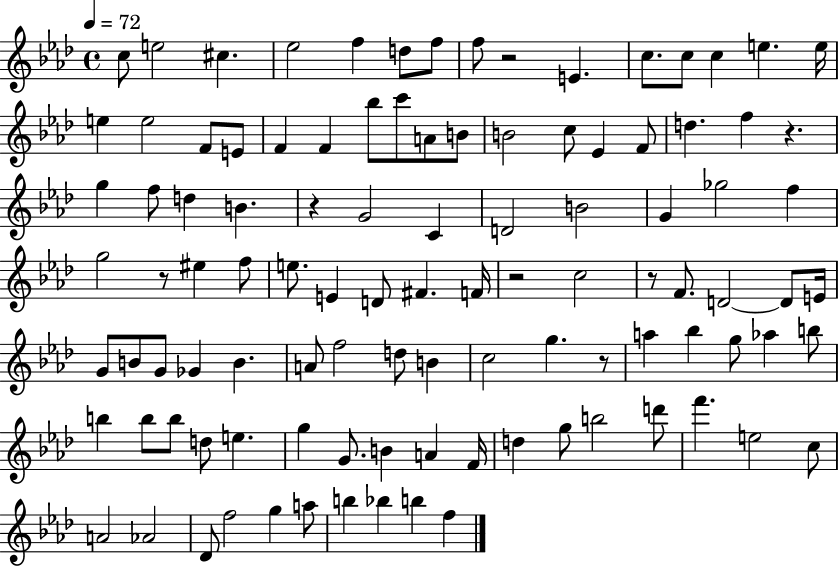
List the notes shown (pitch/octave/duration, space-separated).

C5/e E5/h C#5/q. Eb5/h F5/q D5/e F5/e F5/e R/h E4/q. C5/e. C5/e C5/q E5/q. E5/s E5/q E5/h F4/e E4/e F4/q F4/q Bb5/e C6/e A4/e B4/e B4/h C5/e Eb4/q F4/e D5/q. F5/q R/q. G5/q F5/e D5/q B4/q. R/q G4/h C4/q D4/h B4/h G4/q Gb5/h F5/q G5/h R/e E#5/q F5/e E5/e. E4/q D4/e F#4/q. F4/s R/h C5/h R/e F4/e. D4/h D4/e E4/s G4/e B4/e G4/e Gb4/q B4/q. A4/e F5/h D5/e B4/q C5/h G5/q. R/e A5/q Bb5/q G5/e Ab5/q B5/e B5/q B5/e B5/e D5/e E5/q. G5/q G4/e. B4/q A4/q F4/s D5/q G5/e B5/h D6/e F6/q. E5/h C5/e A4/h Ab4/h Db4/e F5/h G5/q A5/e B5/q Bb5/q B5/q F5/q